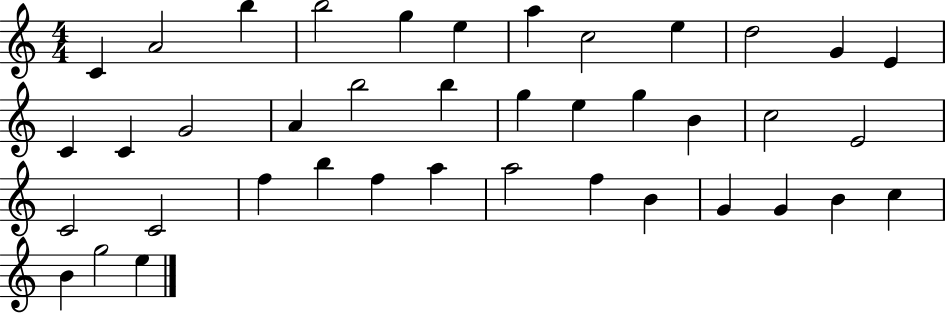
{
  \clef treble
  \numericTimeSignature
  \time 4/4
  \key c \major
  c'4 a'2 b''4 | b''2 g''4 e''4 | a''4 c''2 e''4 | d''2 g'4 e'4 | \break c'4 c'4 g'2 | a'4 b''2 b''4 | g''4 e''4 g''4 b'4 | c''2 e'2 | \break c'2 c'2 | f''4 b''4 f''4 a''4 | a''2 f''4 b'4 | g'4 g'4 b'4 c''4 | \break b'4 g''2 e''4 | \bar "|."
}